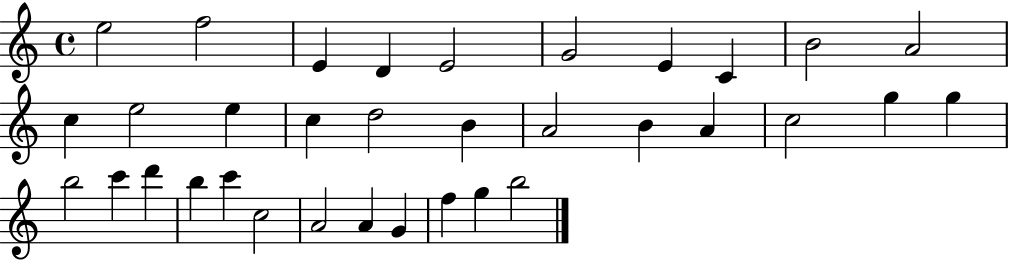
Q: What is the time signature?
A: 4/4